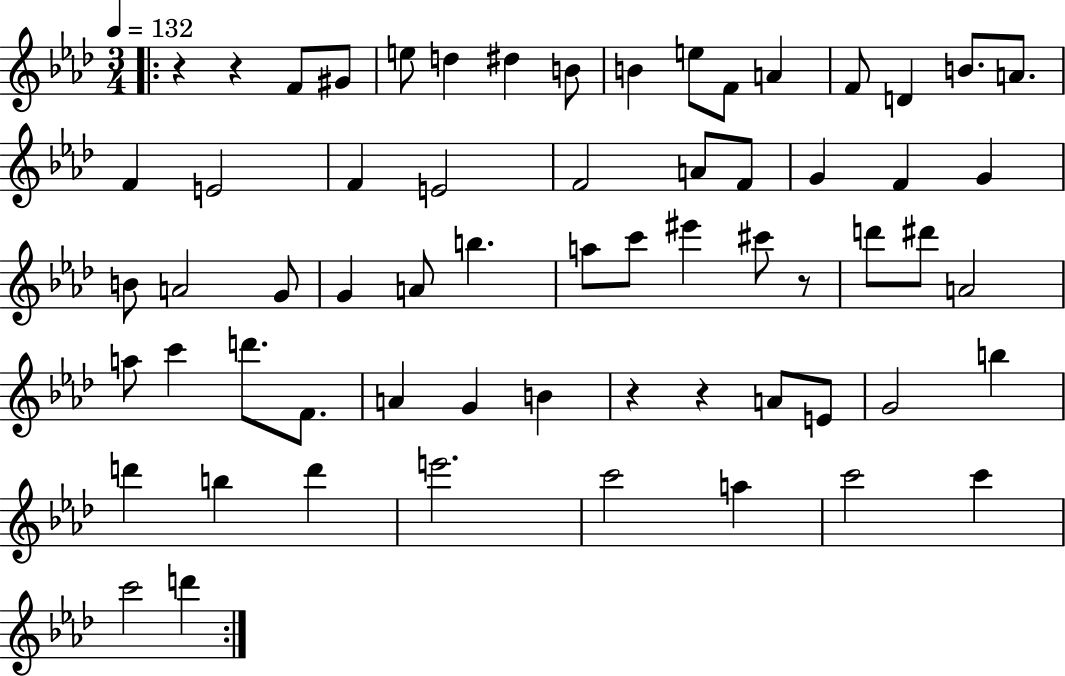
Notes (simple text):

R/q R/q F4/e G#4/e E5/e D5/q D#5/q B4/e B4/q E5/e F4/e A4/q F4/e D4/q B4/e. A4/e. F4/q E4/h F4/q E4/h F4/h A4/e F4/e G4/q F4/q G4/q B4/e A4/h G4/e G4/q A4/e B5/q. A5/e C6/e E#6/q C#6/e R/e D6/e D#6/e A4/h A5/e C6/q D6/e. F4/e. A4/q G4/q B4/q R/q R/q A4/e E4/e G4/h B5/q D6/q B5/q D6/q E6/h. C6/h A5/q C6/h C6/q C6/h D6/q